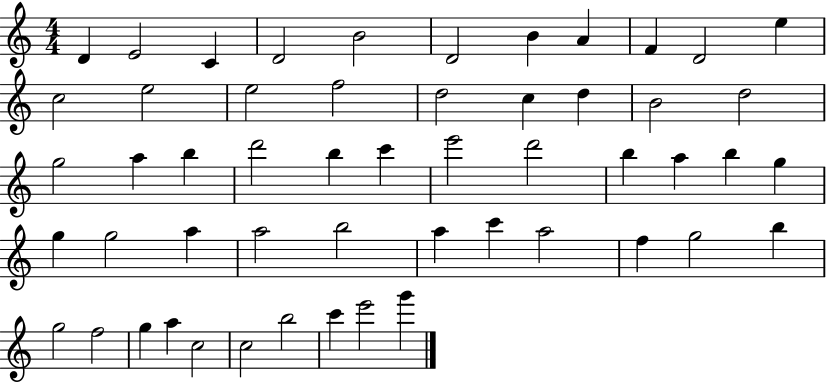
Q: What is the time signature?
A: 4/4